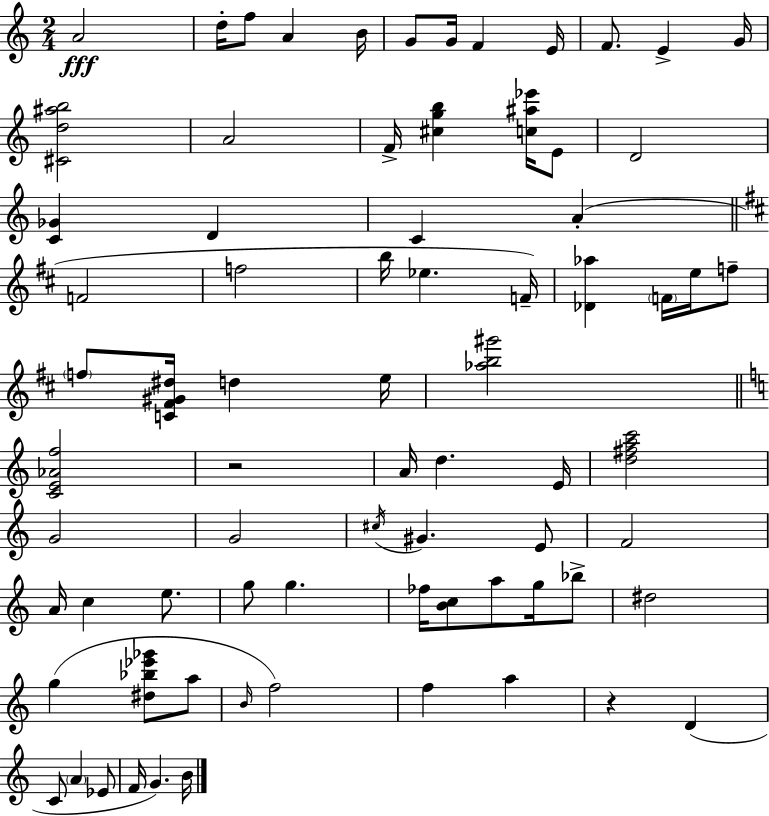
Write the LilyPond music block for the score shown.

{
  \clef treble
  \numericTimeSignature
  \time 2/4
  \key a \minor
  a'2\fff | d''16-. f''8 a'4 b'16 | g'8 g'16 f'4 e'16 | f'8. e'4-> g'16 | \break <cis' d'' ais'' b''>2 | a'2 | f'16-> <cis'' g'' b''>4 <c'' ais'' ees'''>16 e'8 | d'2 | \break <c' ges'>4 d'4 | c'4 a'4-.( | \bar "||" \break \key d \major f'2 | f''2 | b''16 ees''4. f'16--) | <des' aes''>4 \parenthesize f'16 e''16 f''8-- | \break \parenthesize f''8 <c' fis' gis' dis''>16 d''4 e''16 | <aes'' b'' gis'''>2 | \bar "||" \break \key c \major <c' e' aes' f''>2 | r2 | a'16 d''4. e'16 | <d'' fis'' a'' c'''>2 | \break g'2 | g'2 | \acciaccatura { cis''16 } gis'4. e'8 | f'2 | \break a'16 c''4 e''8. | g''8 g''4. | fes''16 <b' c''>8 a''8 g''16 bes''8-> | dis''2 | \break g''4( <dis'' bes'' ees''' ges'''>8 a''8 | \grace { b'16 }) f''2 | f''4 a''4 | r4 d'4( | \break c'8 \parenthesize a'4 ees'8 | f'16 g'4.) b'16 | \bar "|."
}